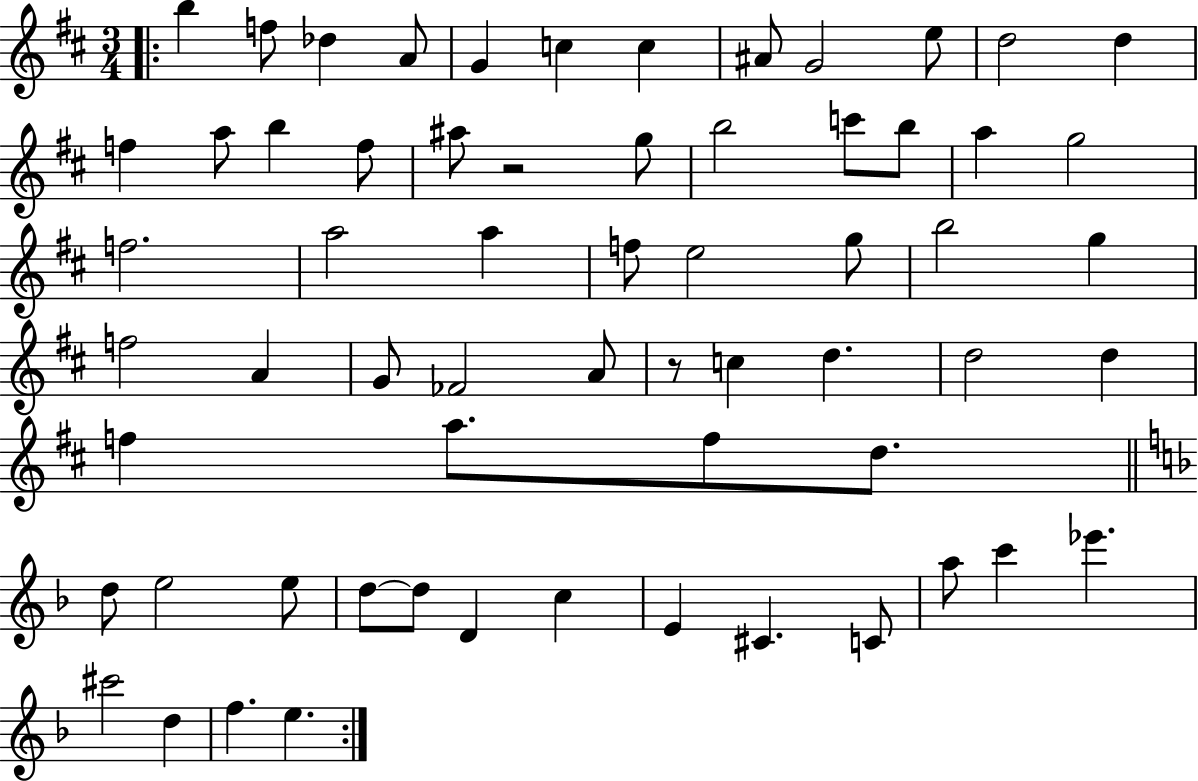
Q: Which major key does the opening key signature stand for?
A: D major